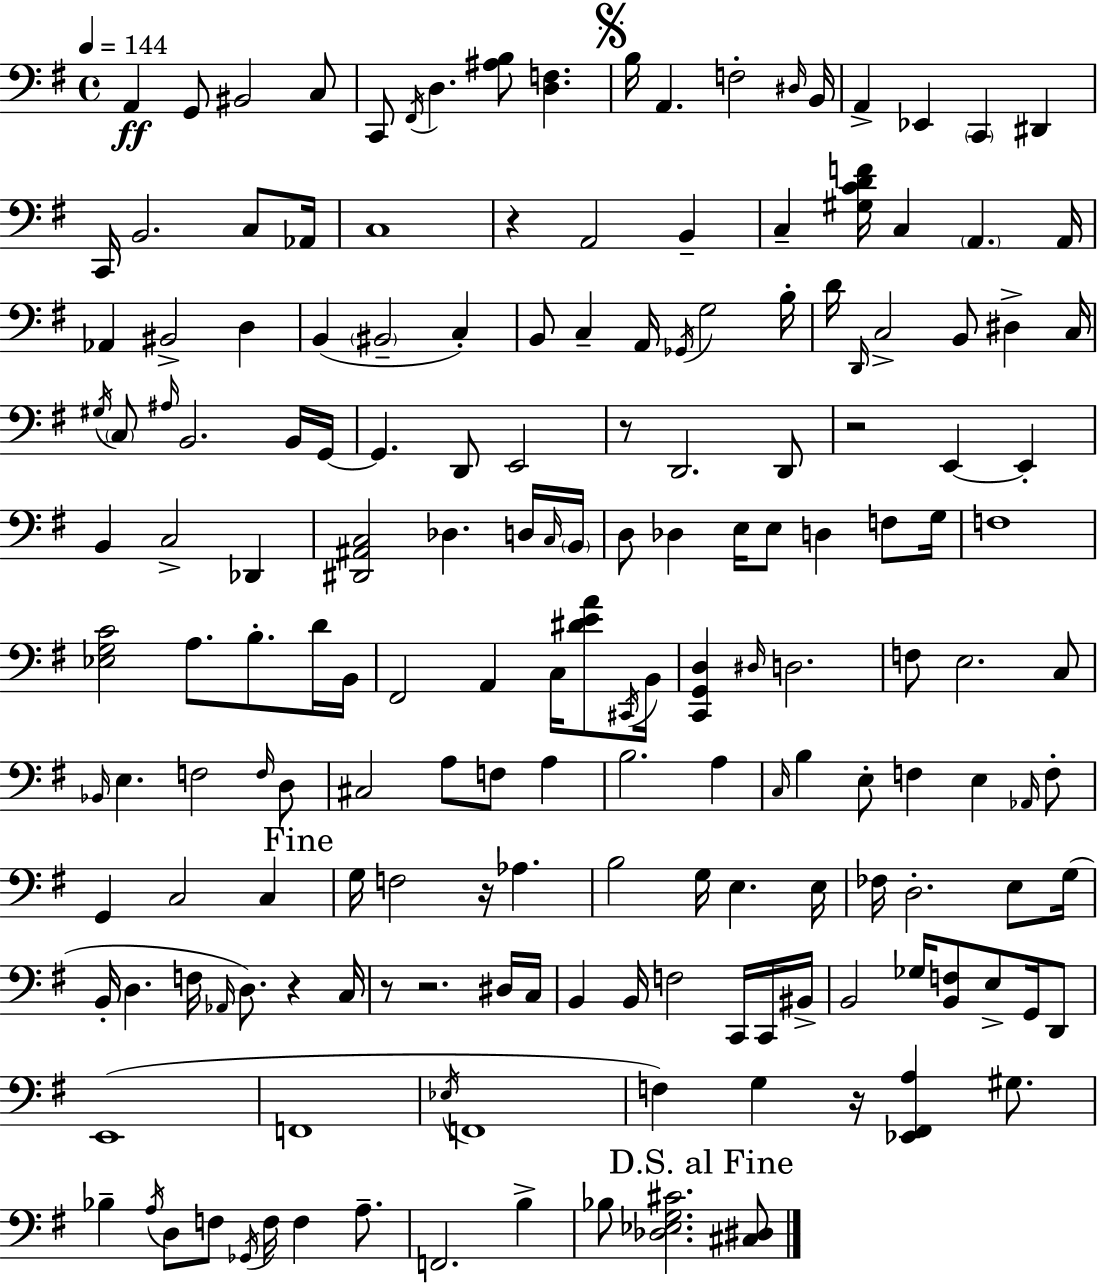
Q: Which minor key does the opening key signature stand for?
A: E minor